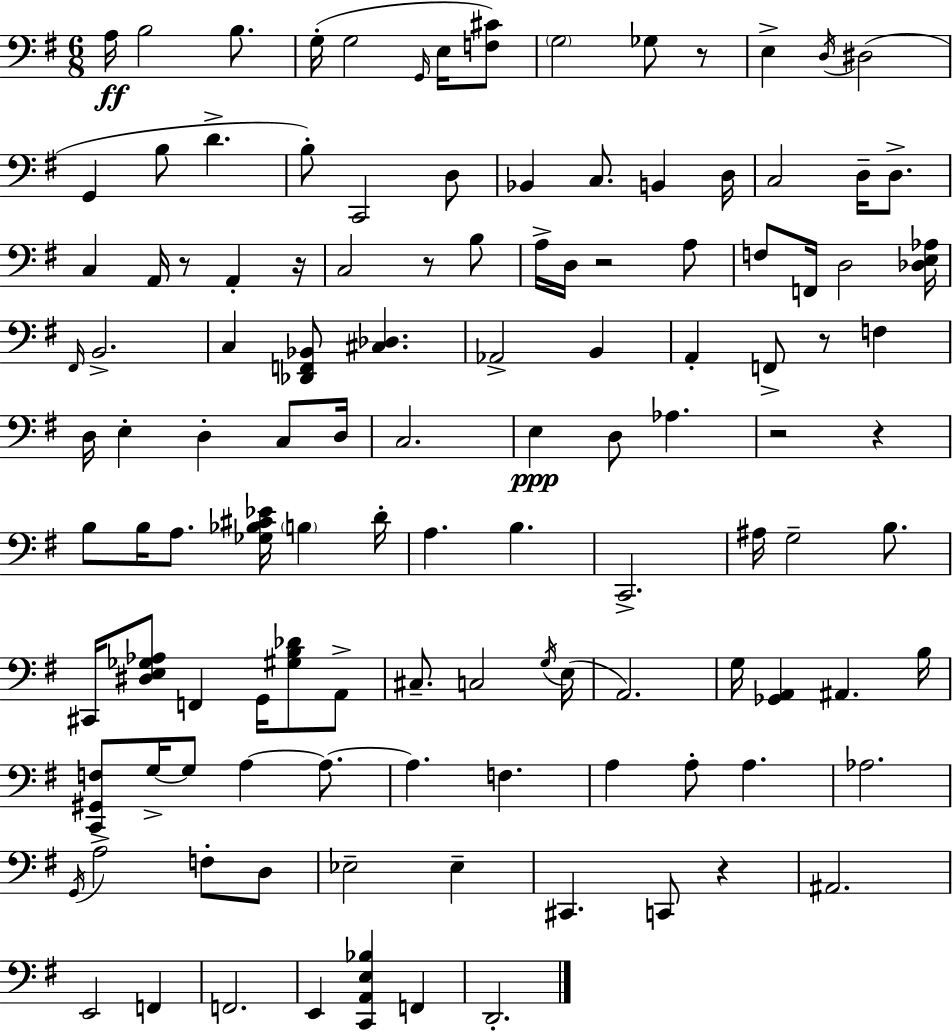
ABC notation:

X:1
T:
M:6/8
L:1/8
K:Em clef=bass
!ff!A,/2 B,4 B,3/2 | (.G,/2 G,4 {G,,/2} E,/2 [=F,^C]) | G,4 _G, z | !accent!E,2 {/D,/2} (^D,4 |
G,,2 B, !accent!D3 | .B,) C,,4 D, | _B,,2 C,3/2 =B,,2 D,/2 | C,4 !tenuto!D,/2 !accent!D,3/2 |
C,2 A,,/2 z .A,,2 z/2 | C,4 z B, | !accent!A,/2 D,/2 z4 A, | =F, =F,,/2 D,4 [_D,E,_A,]/2 |
{F,,/2} !accent!B,,6 | C,2 [_D,,=F,,_B,,] [^C,_D,]3 | !accent!_A,,4 B,,2 | .A,,2 !accent!=F,, z =F,2 |
D,/2 .E,2 .D,2 C, D,/2 | C,6 | !ppp!E,2 D, _A,3 | z4 z2 |
B, B,/2 A,3/2 [_G,_B,^C_E]/2 =B,2 .D/2 | A,3 B,3 | !accent!C,,6 | ^A,/2 !tenuto!G,4 B,3/2 |
^C,,/2 [^D,E,_G,_A,] =F,,2 =G,,/2 [^G,B,_D] !accent!=A,, | !tenuto!^C,3/2 =C,4 {/G,/2} (E,/2 | A,,6) | G,/2 [_G,,A,,]2 ^A,,3 B,/2 |
[C,,^G,,=F,] !accent!=G,/2- =G, A,2- A,3/2- | A,3 =F,3 | A,2 .A, A,3 | _A,6 |
{/G,,/2} !accent!A,4 .=F, D, | !tenuto!_E,4 !tenuto!_E,2 | ^C,,3 =C,, z2 | ^A,,6 |
E,,4 =F,,2 | =F,,6 | E,,2 [C,,A,,E,_B,]2 =F,,2 | .D,,6 |]